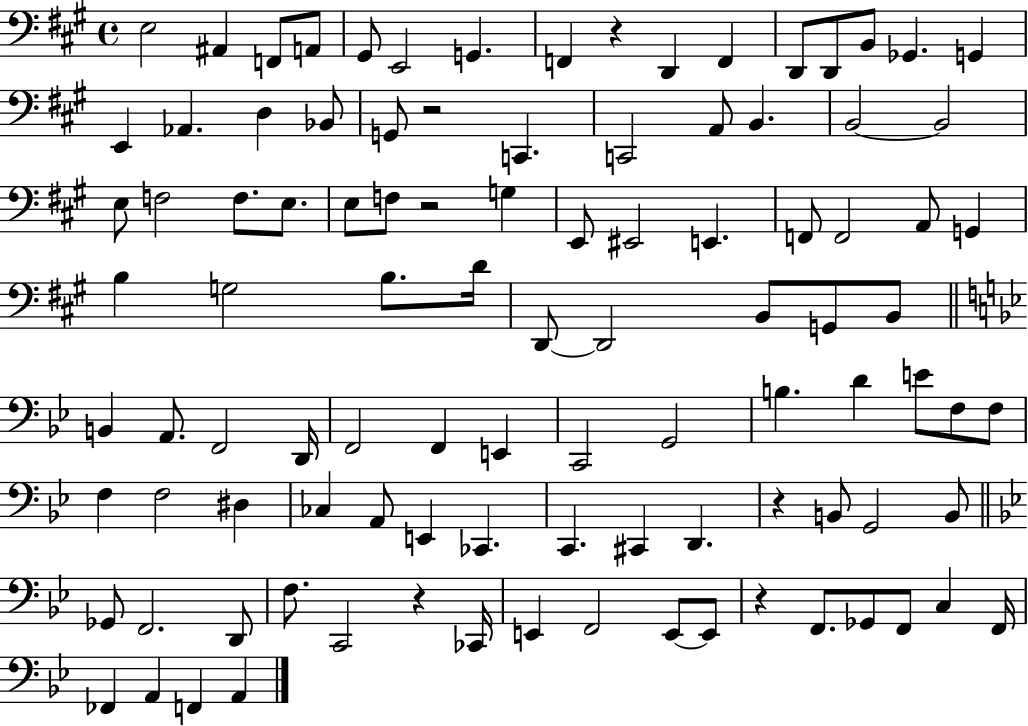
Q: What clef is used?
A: bass